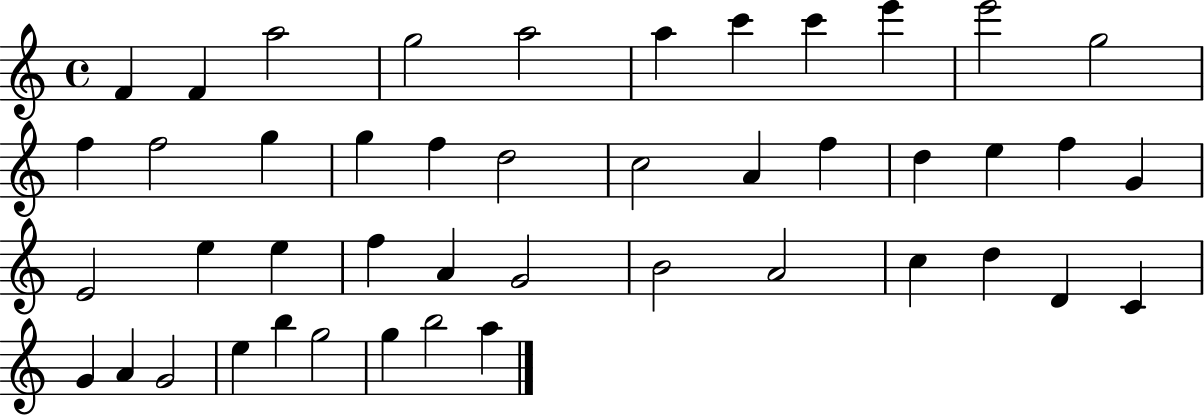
X:1
T:
M:C
L:1/8
K:C
F2 F2 a4 | g4 a4 | a2 c'2 c'2 e'2 | e'4 g4 |
f2 f4 g2 | g2 f2 d4 | c4 A2 f2 | d2 e2 f2 G2 |
E4 e2 e2 | f2 A2 G4 | B4 A4 | c2 d2 D2 C2 |
G2 A2 G4 | e2 b2 g4 | g2 b4 a2 |]